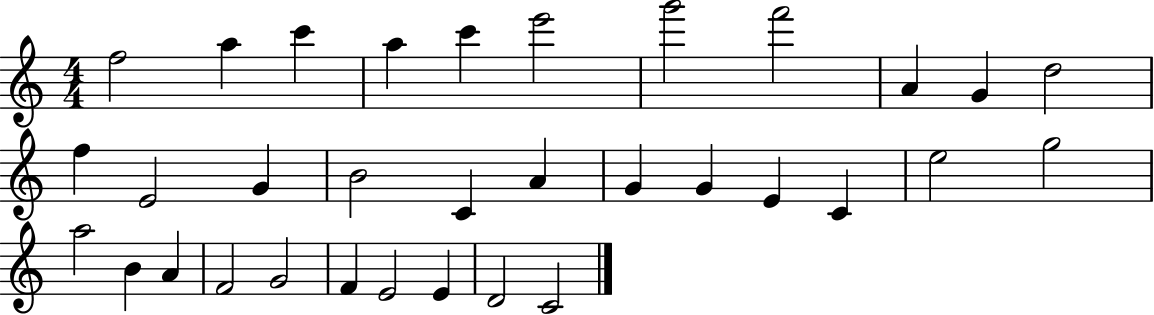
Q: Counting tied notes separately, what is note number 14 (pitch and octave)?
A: G4